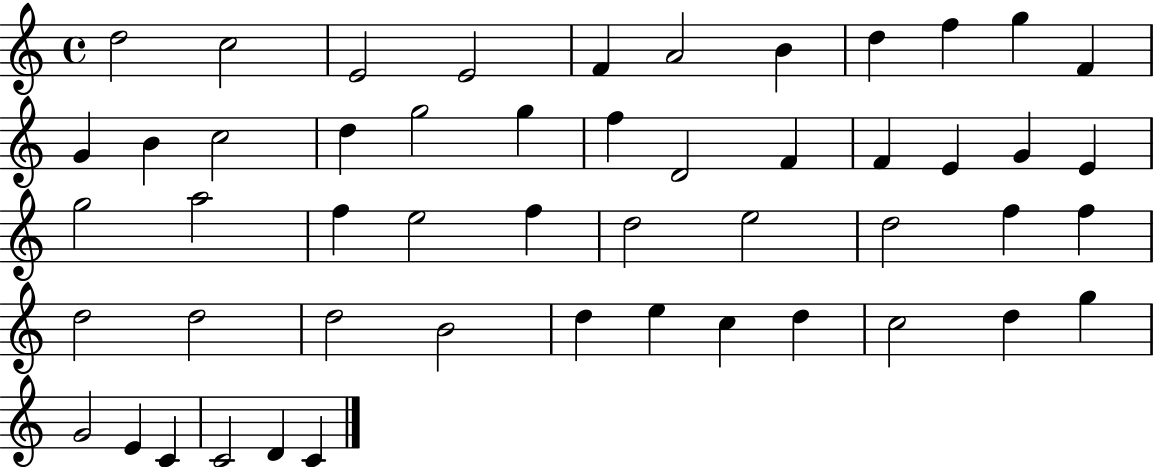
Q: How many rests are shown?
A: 0